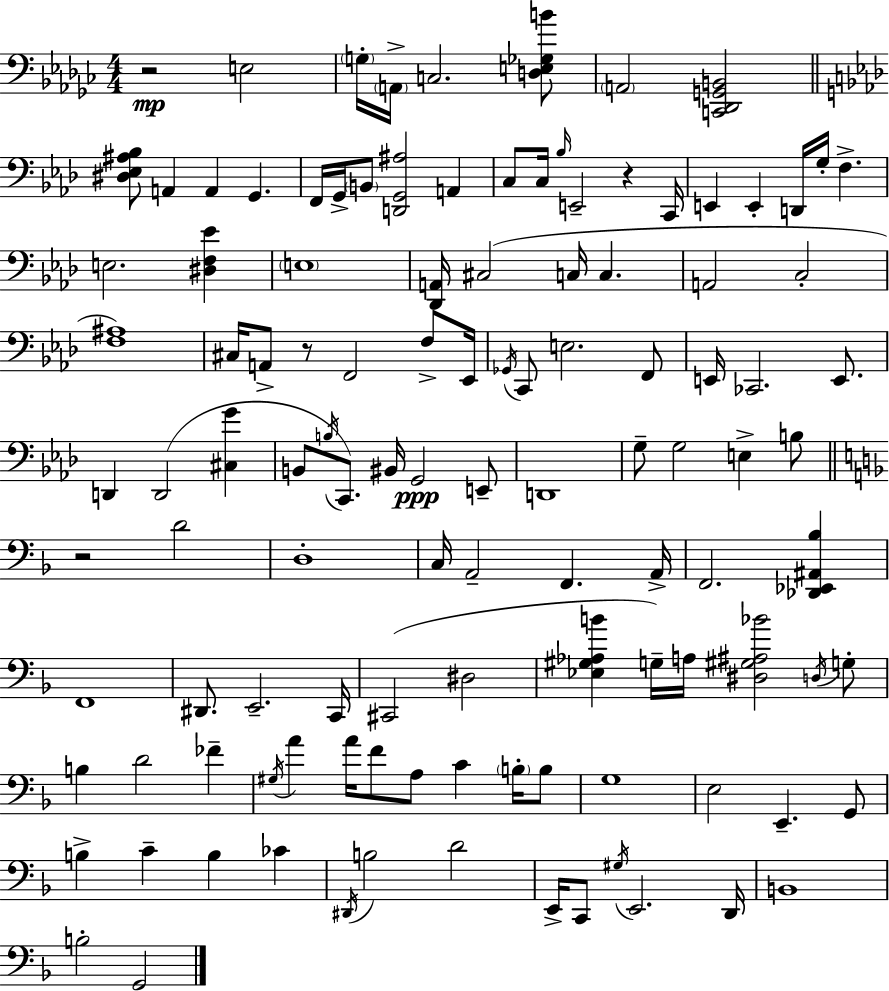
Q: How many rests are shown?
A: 4